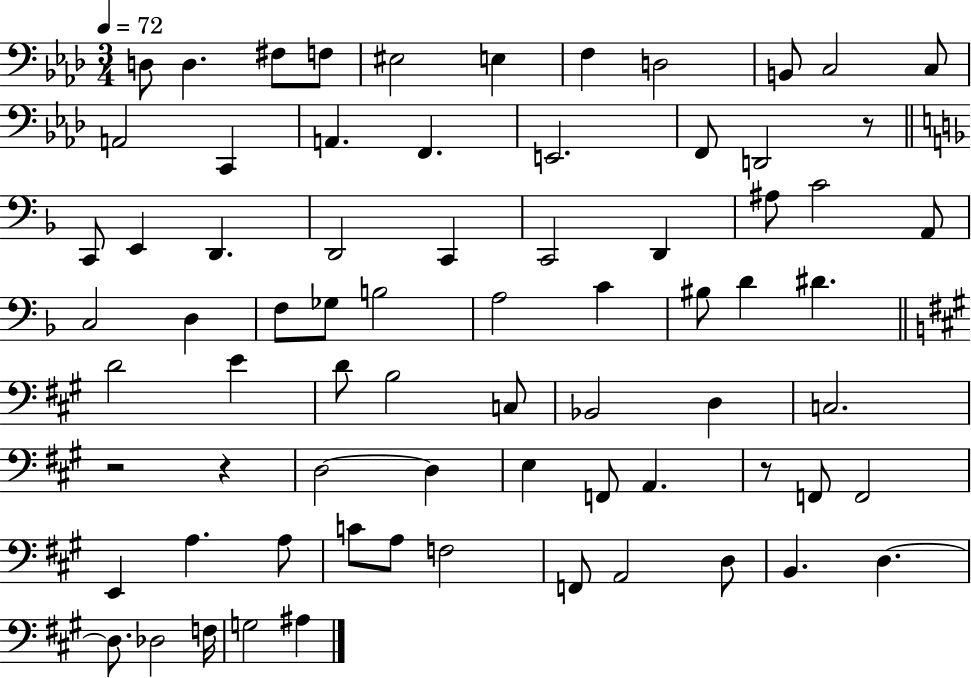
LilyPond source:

{
  \clef bass
  \numericTimeSignature
  \time 3/4
  \key aes \major
  \tempo 4 = 72
  d8 d4. fis8 f8 | eis2 e4 | f4 d2 | b,8 c2 c8 | \break a,2 c,4 | a,4. f,4. | e,2. | f,8 d,2 r8 | \break \bar "||" \break \key f \major c,8 e,4 d,4. | d,2 c,4 | c,2 d,4 | ais8 c'2 a,8 | \break c2 d4 | f8 ges8 b2 | a2 c'4 | bis8 d'4 dis'4. | \break \bar "||" \break \key a \major d'2 e'4 | d'8 b2 c8 | bes,2 d4 | c2. | \break r2 r4 | d2~ d4 | e4 f,8 a,4. | r8 f,8 f,2 | \break e,4 a4. a8 | c'8 a8 f2 | f,8 a,2 d8 | b,4. d4.~ | \break d8. des2 f16 | g2 ais4 | \bar "|."
}